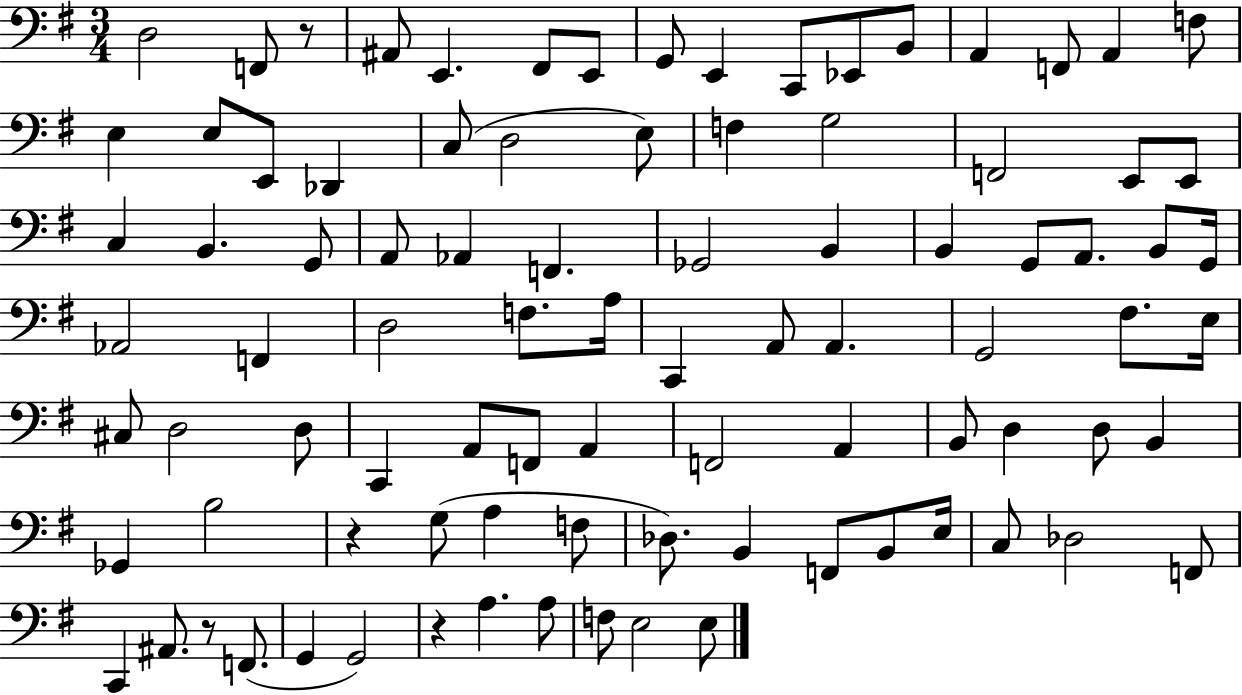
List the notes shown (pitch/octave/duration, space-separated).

D3/h F2/e R/e A#2/e E2/q. F#2/e E2/e G2/e E2/q C2/e Eb2/e B2/e A2/q F2/e A2/q F3/e E3/q E3/e E2/e Db2/q C3/e D3/h E3/e F3/q G3/h F2/h E2/e E2/e C3/q B2/q. G2/e A2/e Ab2/q F2/q. Gb2/h B2/q B2/q G2/e A2/e. B2/e G2/s Ab2/h F2/q D3/h F3/e. A3/s C2/q A2/e A2/q. G2/h F#3/e. E3/s C#3/e D3/h D3/e C2/q A2/e F2/e A2/q F2/h A2/q B2/e D3/q D3/e B2/q Gb2/q B3/h R/q G3/e A3/q F3/e Db3/e. B2/q F2/e B2/e E3/s C3/e Db3/h F2/e C2/q A#2/e. R/e F2/e. G2/q G2/h R/q A3/q. A3/e F3/e E3/h E3/e